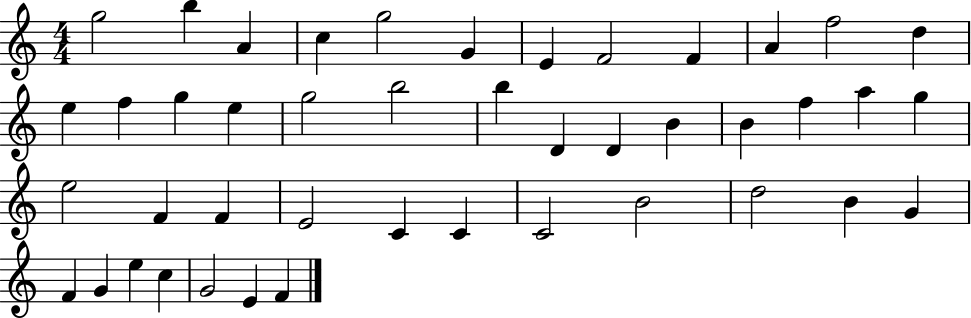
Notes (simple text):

G5/h B5/q A4/q C5/q G5/h G4/q E4/q F4/h F4/q A4/q F5/h D5/q E5/q F5/q G5/q E5/q G5/h B5/h B5/q D4/q D4/q B4/q B4/q F5/q A5/q G5/q E5/h F4/q F4/q E4/h C4/q C4/q C4/h B4/h D5/h B4/q G4/q F4/q G4/q E5/q C5/q G4/h E4/q F4/q